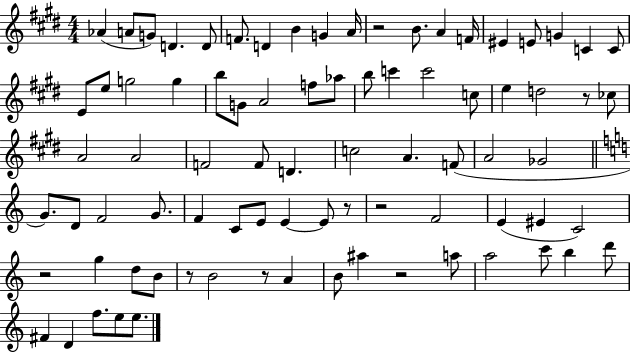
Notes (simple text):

Ab4/q A4/e G4/e D4/q. D4/e F4/e. D4/q B4/q G4/q A4/s R/h B4/e. A4/q F4/s E#4/q E4/e G4/q C4/q C4/e E4/e E5/e G5/h G5/q B5/e G4/e A4/h F5/e Ab5/e B5/e C6/q C6/h C5/e E5/q D5/h R/e Cb5/e A4/h A4/h F4/h F4/e D4/q. C5/h A4/q. F4/e A4/h Gb4/h G4/e. D4/e F4/h G4/e. F4/q C4/e E4/e E4/q E4/e R/e R/h F4/h E4/q E#4/q C4/h R/h G5/q D5/e B4/e R/e B4/h R/e A4/q B4/e A#5/q R/h A5/e A5/h C6/e B5/q D6/e F#4/q D4/q F5/e. E5/e E5/e.